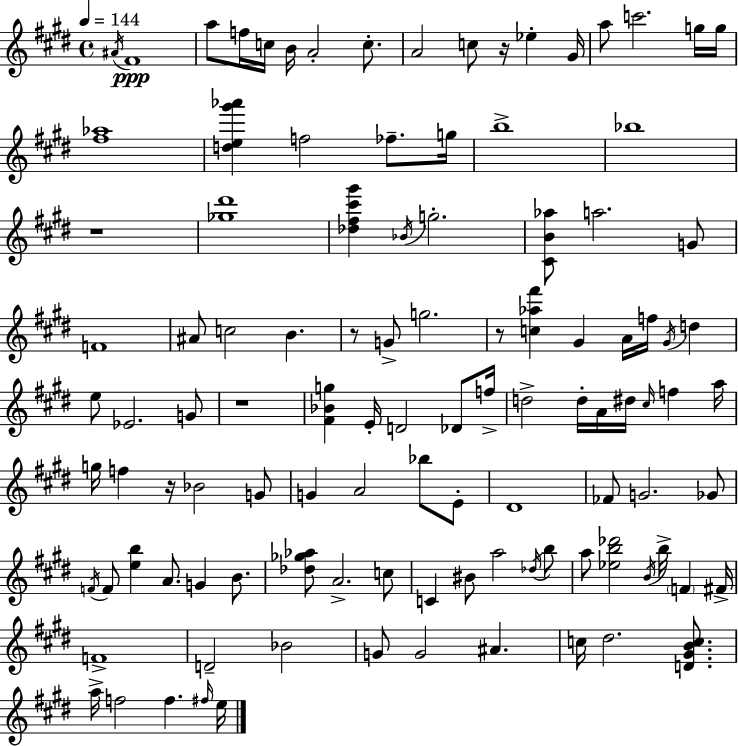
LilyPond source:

{
  \clef treble
  \time 4/4
  \defaultTimeSignature
  \key e \major
  \tempo 4 = 144
  \acciaccatura { ais'16 }\ppp fis'1 | a''8 f''16 c''16 b'16 a'2-. c''8.-. | a'2 c''8 r16 ees''4-. gis'16 | a''8 c'''2. g''16 g''16 | \break <fis'' aes''>1 | <d'' e'' gis''' aes'''>4 f''2 fes''8.-- g''16 | b''1-> | bes''1 | \break r1 | <ges'' dis'''>1 | <des'' fis'' cis''' gis'''>4 \acciaccatura { bes'16 } g''2.-. | <cis' b' aes''>8 a''2. g'8 | \break f'1 | ais'8 c''2 b'4. | r8 g'8-> g''2. | r8 <c'' aes'' fis'''>4 gis'4 a'16 f''16 \acciaccatura { gis'16 } d''4 | \break e''8 ees'2. g'8 | r1 | <fis' bes' g''>4 e'16-. d'2 des'8 f''16-> | d''2-> d''16-. a'16 dis''16 \grace { cis''16 } f''4 a''16 | \break g''16 f''4 r16 bes'2 g'8 | g'4 a'2 bes''8 e'8-. | dis'1 | fes'8 g'2. ges'8 | \break \acciaccatura { f'16 } f'8 <e'' b''>4 a'8. g'4 b'8. | <des'' ges'' aes''>8 a'2.-> c''8 | c'4 bis'8 a''2 \acciaccatura { des''16 } b''8 | a''8 <ees'' b'' des'''>2 \acciaccatura { b'16 } b''16-> \parenthesize f'4 fis'16-> | \break f'1-> | d'2-- bes'2 | g'8 g'2 ais'4. | c''16 dis''2. <d' gis' b' c''>8. | \break a''16-> f''2 f''4. \grace { fis''16 } e''16 | \bar "|."
}